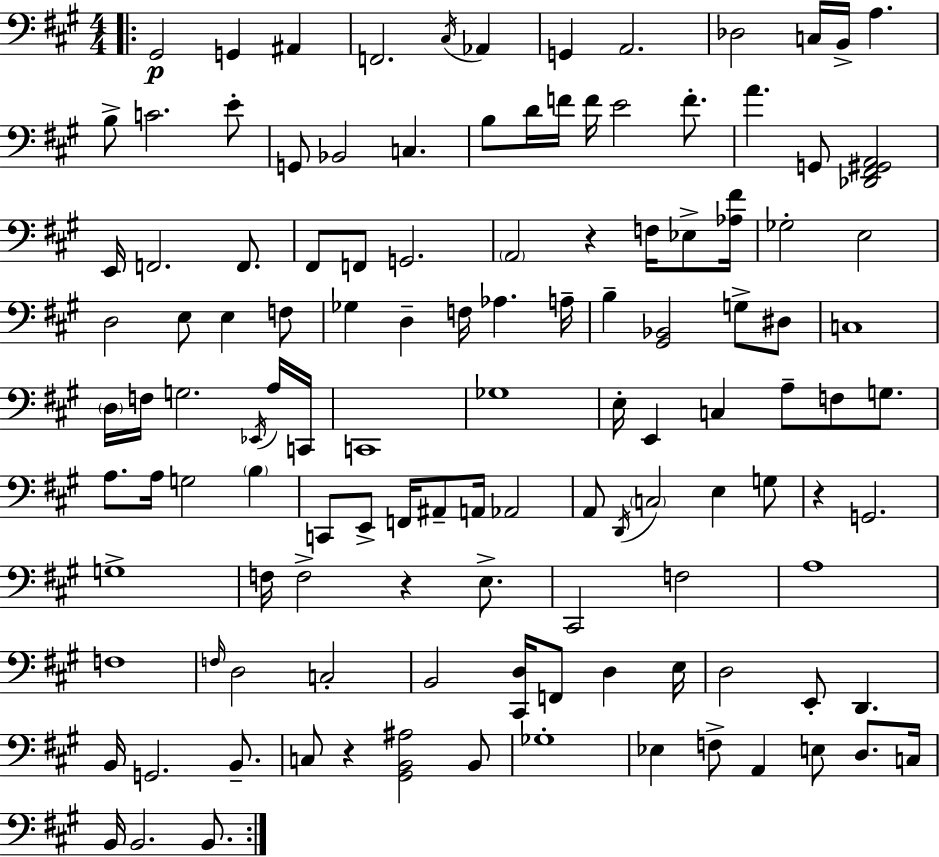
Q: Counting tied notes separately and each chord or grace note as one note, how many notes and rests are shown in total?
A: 122